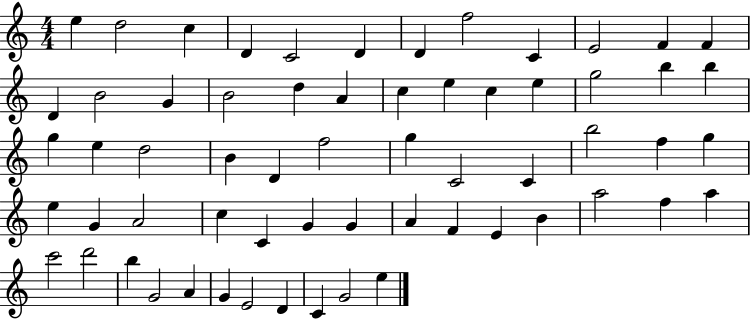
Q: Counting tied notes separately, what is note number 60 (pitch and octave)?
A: C4